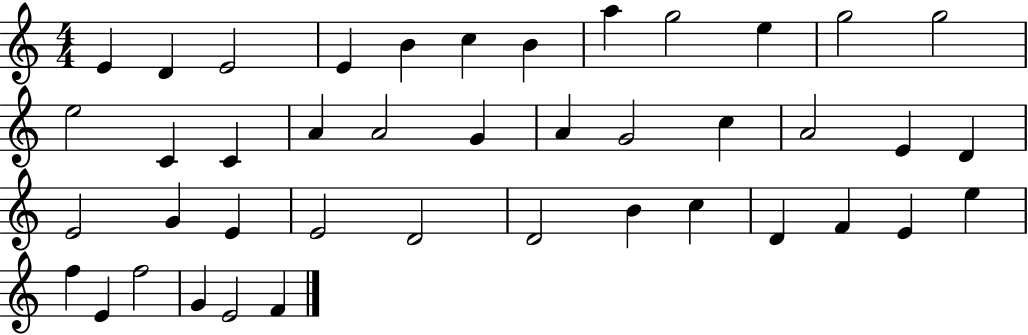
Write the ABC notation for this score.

X:1
T:
M:4/4
L:1/8
K:C
E2 D2 E4 | E2 B2 c2 B2 | a2 g4 e2 | g4 g4 |
e4 C2 C2 | A2 A4 G2 | A2 G4 c2 | A4 E2 D2 |
E4 G2 E2 | E4 D4 | D4 B2 c2 | D2 F2 E2 e2 |
f2 E2 f4 | G2 E4 F2 |]